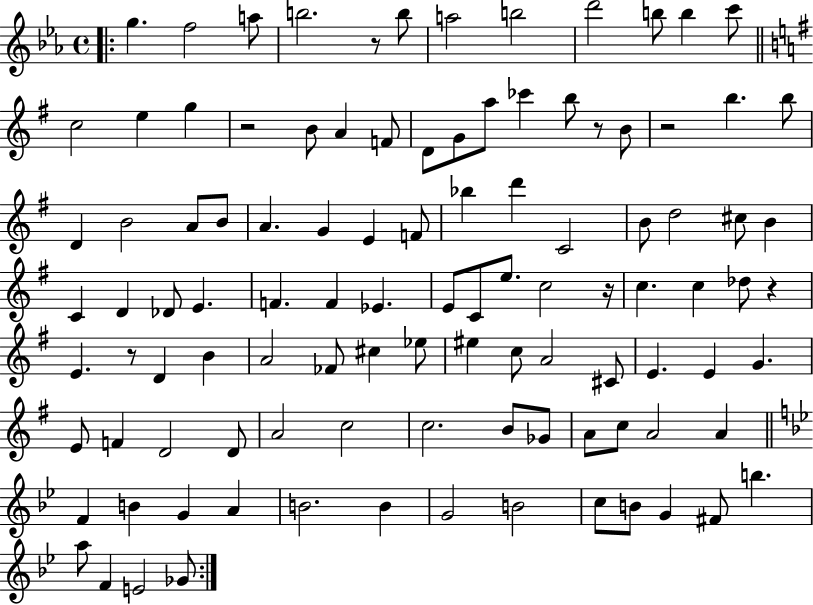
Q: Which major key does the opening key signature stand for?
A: Eb major